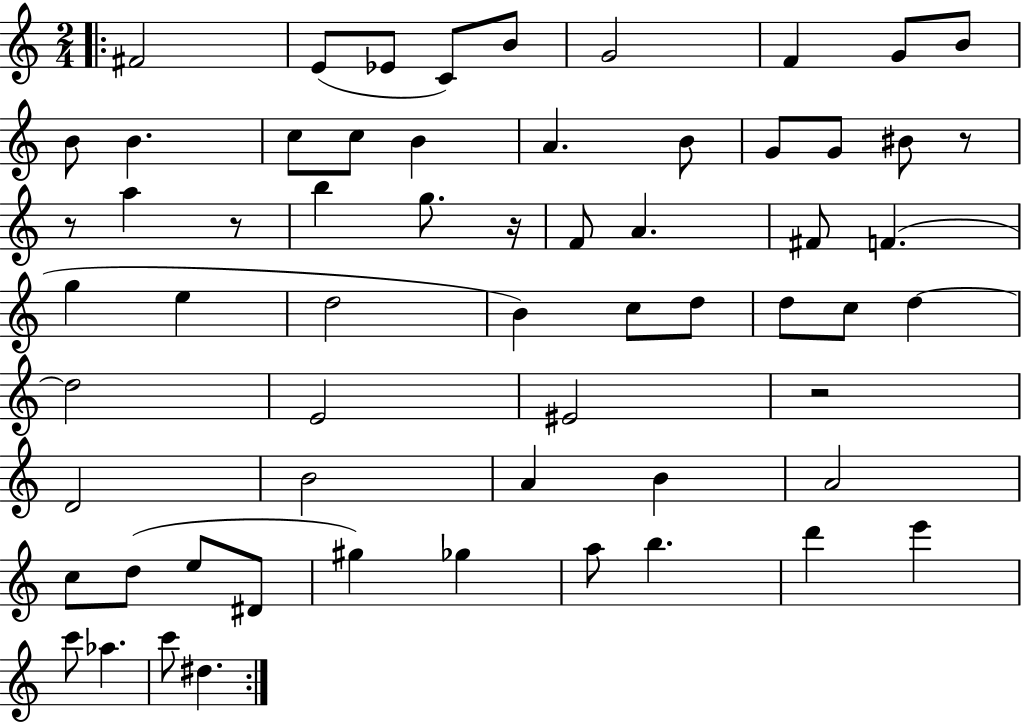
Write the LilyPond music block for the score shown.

{
  \clef treble
  \numericTimeSignature
  \time 2/4
  \key c \major
  \repeat volta 2 { \bar ".|:" fis'2 | e'8( ees'8 c'8) b'8 | g'2 | f'4 g'8 b'8 | \break b'8 b'4. | c''8 c''8 b'4 | a'4. b'8 | g'8 g'8 bis'8 r8 | \break r8 a''4 r8 | b''4 g''8. r16 | f'8 a'4. | fis'8 f'4.( | \break g''4 e''4 | d''2 | b'4) c''8 d''8 | d''8 c''8 d''4~ | \break d''2 | e'2 | eis'2 | r2 | \break d'2 | b'2 | a'4 b'4 | a'2 | \break c''8 d''8( e''8 dis'8 | gis''4) ges''4 | a''8 b''4. | d'''4 e'''4 | \break c'''8 aes''4. | c'''8 dis''4. | }
}